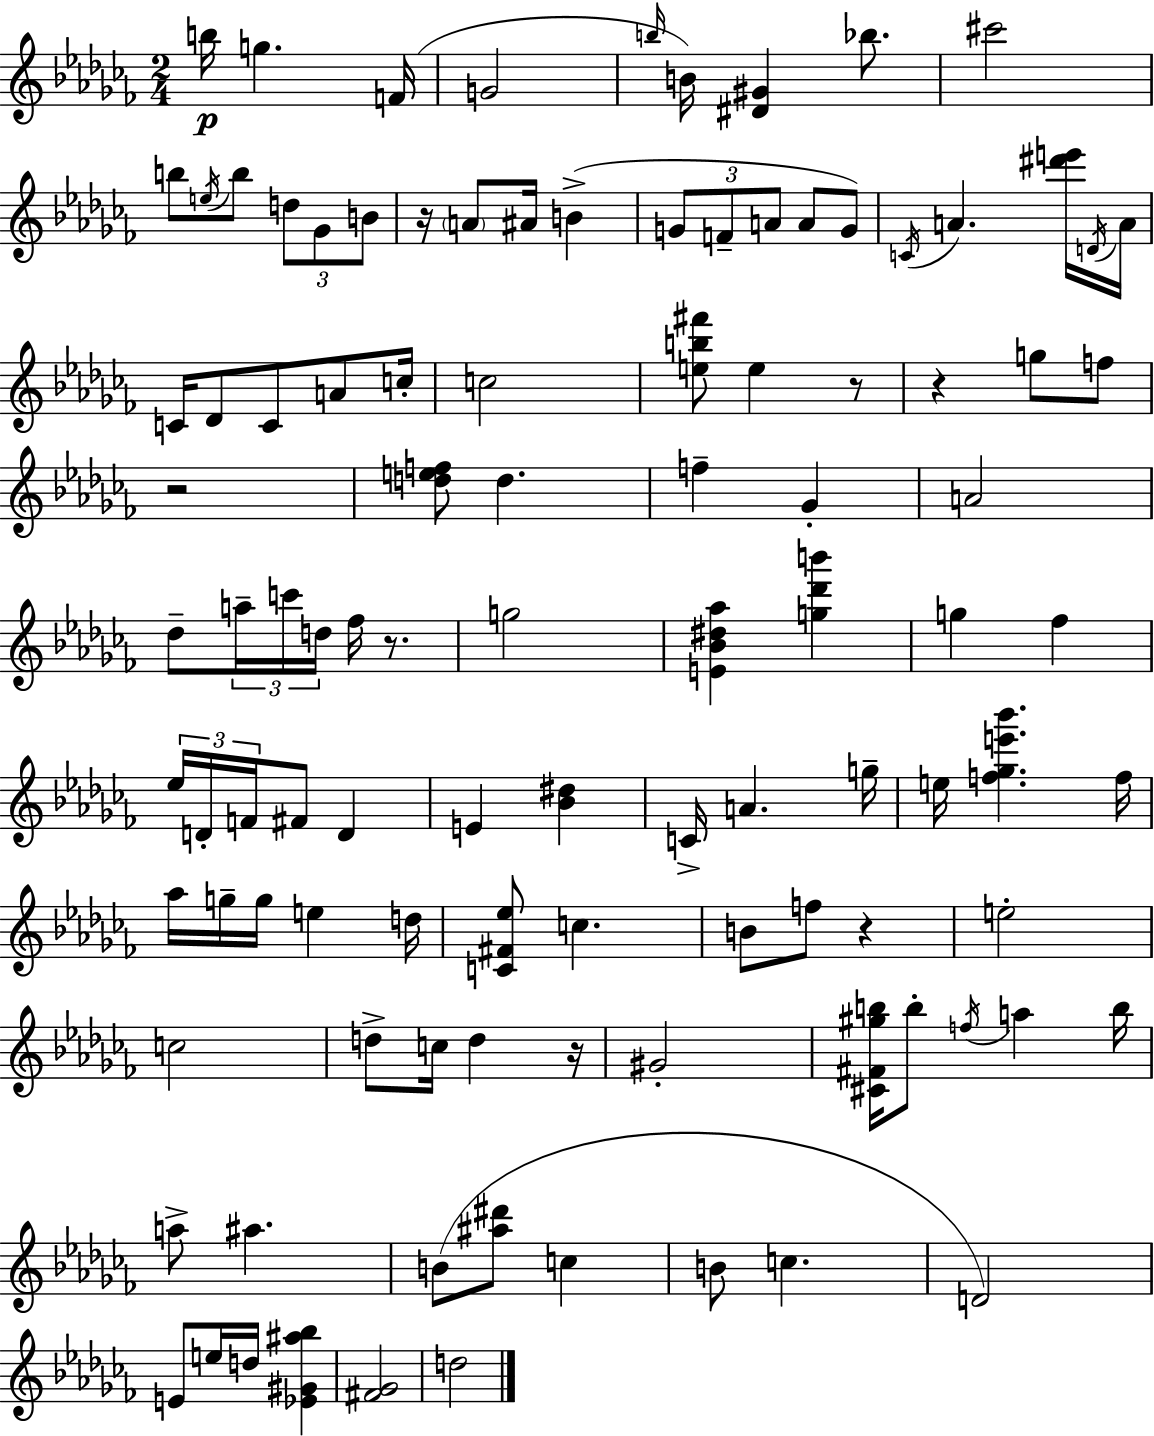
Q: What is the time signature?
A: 2/4